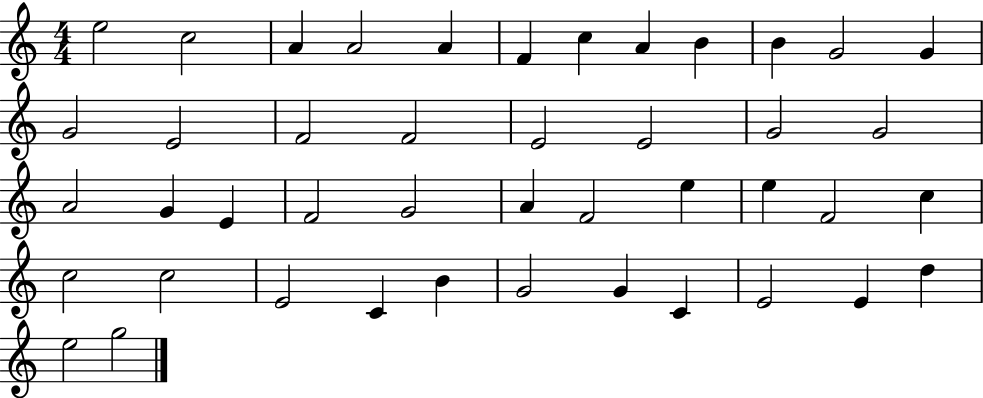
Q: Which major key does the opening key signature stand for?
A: C major